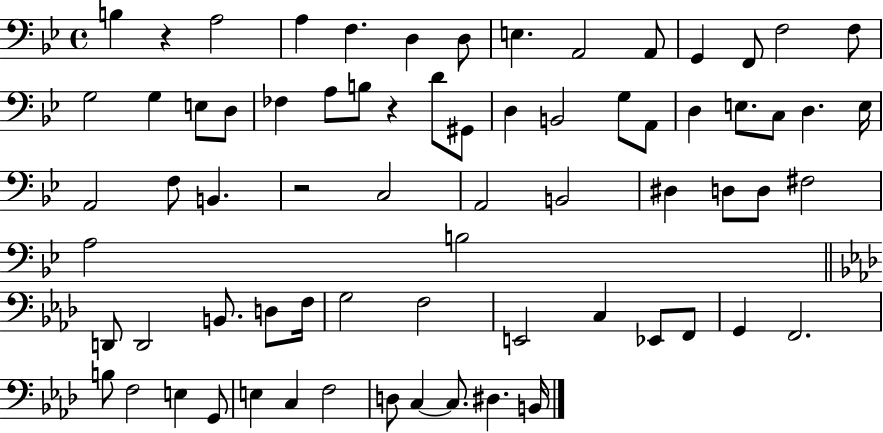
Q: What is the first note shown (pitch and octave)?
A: B3